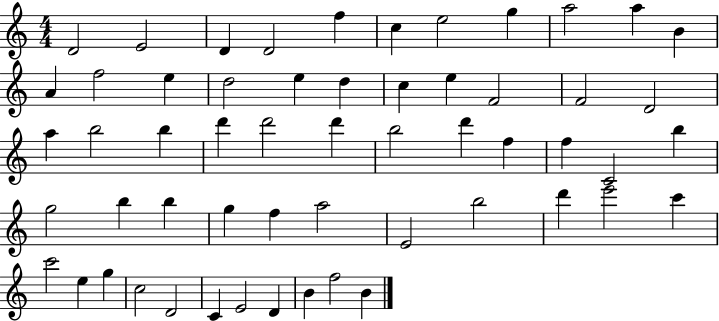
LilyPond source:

{
  \clef treble
  \numericTimeSignature
  \time 4/4
  \key c \major
  d'2 e'2 | d'4 d'2 f''4 | c''4 e''2 g''4 | a''2 a''4 b'4 | \break a'4 f''2 e''4 | d''2 e''4 d''4 | c''4 e''4 f'2 | f'2 d'2 | \break a''4 b''2 b''4 | d'''4 d'''2 d'''4 | b''2 d'''4 f''4 | f''4 c'2 b''4 | \break g''2 b''4 b''4 | g''4 f''4 a''2 | e'2 b''2 | d'''4 e'''2 c'''4 | \break c'''2 e''4 g''4 | c''2 d'2 | c'4 e'2 d'4 | b'4 f''2 b'4 | \break \bar "|."
}